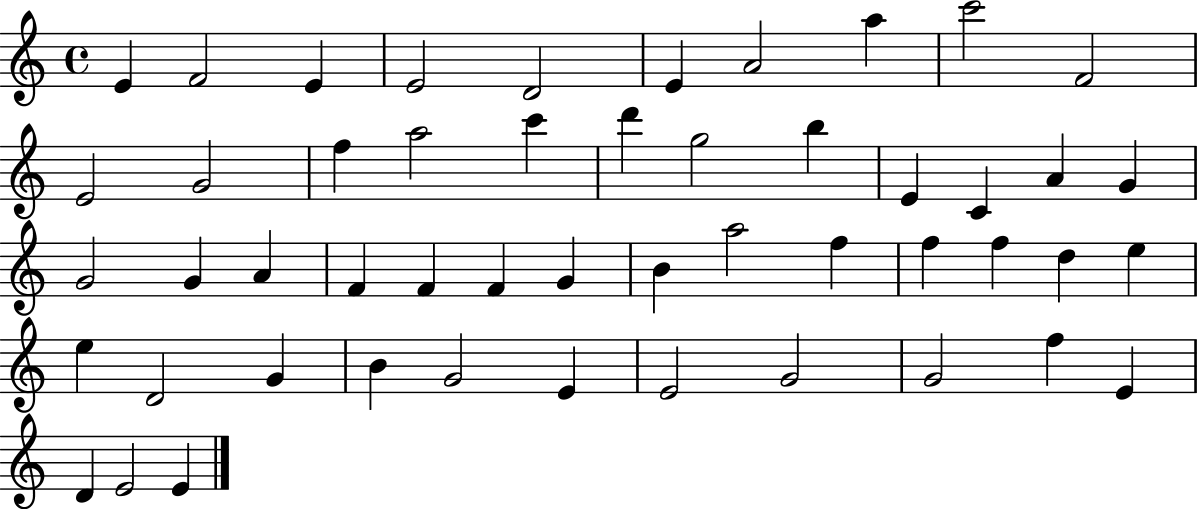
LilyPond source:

{
  \clef treble
  \time 4/4
  \defaultTimeSignature
  \key c \major
  e'4 f'2 e'4 | e'2 d'2 | e'4 a'2 a''4 | c'''2 f'2 | \break e'2 g'2 | f''4 a''2 c'''4 | d'''4 g''2 b''4 | e'4 c'4 a'4 g'4 | \break g'2 g'4 a'4 | f'4 f'4 f'4 g'4 | b'4 a''2 f''4 | f''4 f''4 d''4 e''4 | \break e''4 d'2 g'4 | b'4 g'2 e'4 | e'2 g'2 | g'2 f''4 e'4 | \break d'4 e'2 e'4 | \bar "|."
}